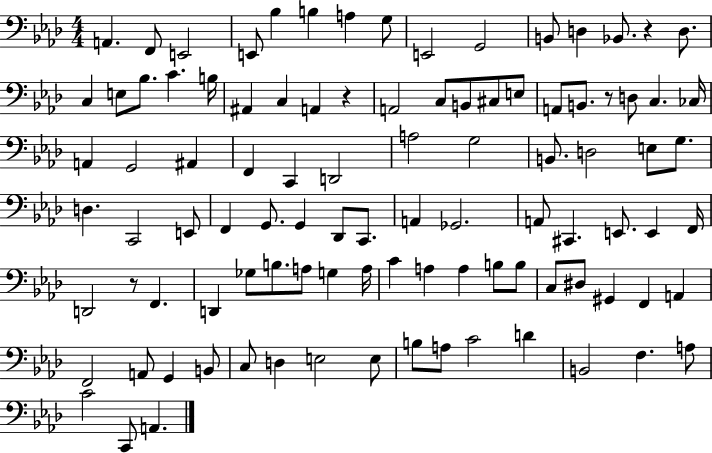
{
  \clef bass
  \numericTimeSignature
  \time 4/4
  \key aes \major
  a,4. f,8 e,2 | e,8 bes4 b4 a4 g8 | e,2 g,2 | b,8 d4 bes,8. r4 d8. | \break c4 e8 bes8. c'4. b16 | ais,4 c4 a,4 r4 | a,2 c8 b,8 cis8 e8 | a,8 b,8. r8 d8 c4. ces16 | \break a,4 g,2 ais,4 | f,4 c,4 d,2 | a2 g2 | b,8. d2 e8 g8. | \break d4. c,2 e,8 | f,4 g,8. g,4 des,8 c,8. | a,4 ges,2. | a,8 cis,4. e,8. e,4 f,16 | \break d,2 r8 f,4. | d,4 ges8 b8. a8 g4 a16 | c'4 a4 a4 b8 b8 | c8 dis8 gis,4 f,4 a,4 | \break f,2 a,8 g,4 b,8 | c8 d4 e2 e8 | b8 a8 c'2 d'4 | b,2 f4. a8 | \break c'2 c,8 a,4. | \bar "|."
}